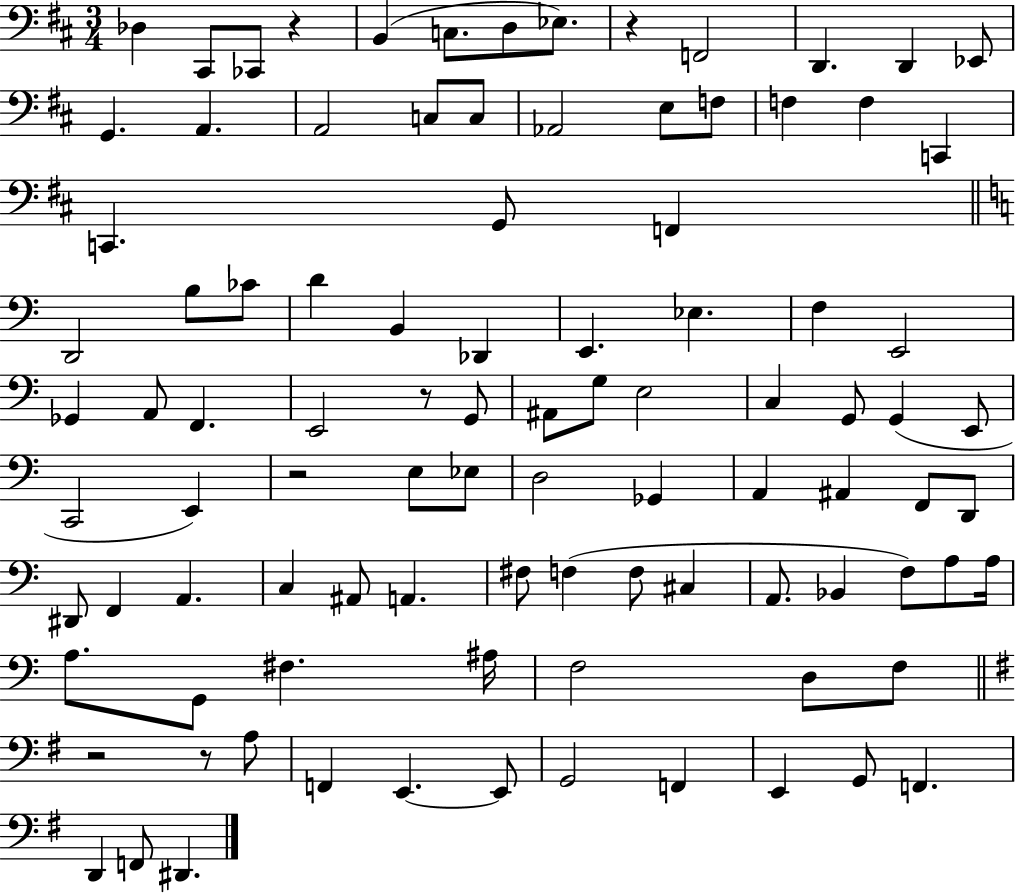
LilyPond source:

{
  \clef bass
  \numericTimeSignature
  \time 3/4
  \key d \major
  des4 cis,8 ces,8 r4 | b,4( c8. d8 ees8.) | r4 f,2 | d,4. d,4 ees,8 | \break g,4. a,4. | a,2 c8 c8 | aes,2 e8 f8 | f4 f4 c,4 | \break c,4. g,8 f,4 | \bar "||" \break \key c \major d,2 b8 ces'8 | d'4 b,4 des,4 | e,4. ees4. | f4 e,2 | \break ges,4 a,8 f,4. | e,2 r8 g,8 | ais,8 g8 e2 | c4 g,8 g,4( e,8 | \break c,2 e,4) | r2 e8 ees8 | d2 ges,4 | a,4 ais,4 f,8 d,8 | \break dis,8 f,4 a,4. | c4 ais,8 a,4. | fis8 f4( f8 cis4 | a,8. bes,4 f8) a8 a16 | \break a8. g,8 fis4. ais16 | f2 d8 f8 | \bar "||" \break \key g \major r2 r8 a8 | f,4 e,4.~ e,8 | g,2 f,4 | e,4 g,8 f,4. | \break d,4 f,8 dis,4. | \bar "|."
}